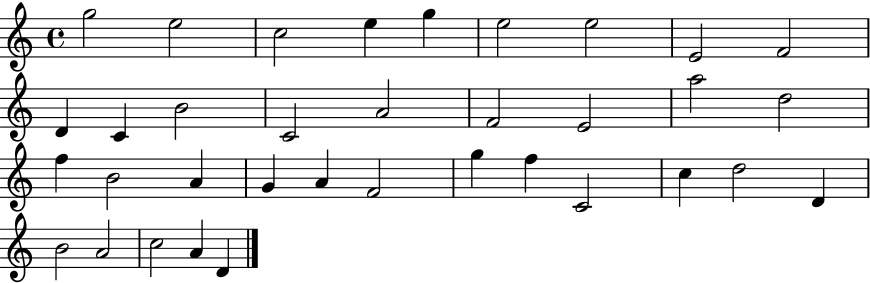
X:1
T:
M:C
L:1/8
K:C
g4 e4 | c4 e2 g2 | e4 e4 | E4 F4 |
D2 C2 B4 | C4 A4 | F4 E4 | a4 d4 |
f2 B4 A2 | G2 A2 F4 | g2 f2 C4 | c2 d4 D2 |
B4 A4 | c4 A2 D2 |]